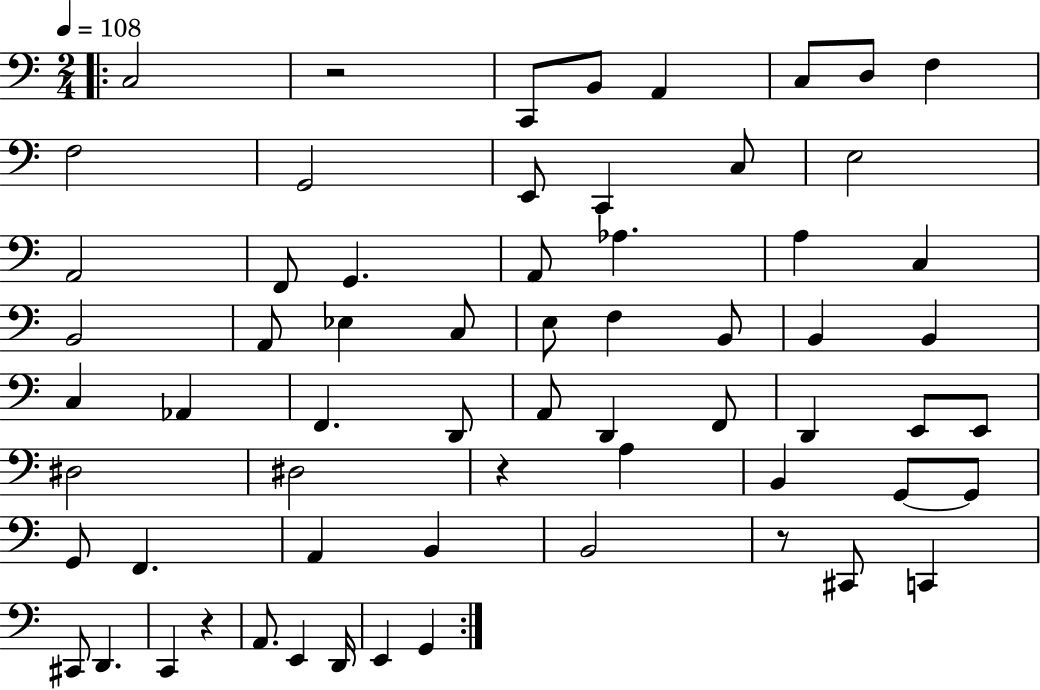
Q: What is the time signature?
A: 2/4